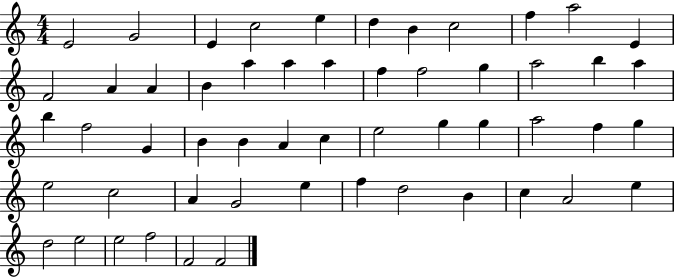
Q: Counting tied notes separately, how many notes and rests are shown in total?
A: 54